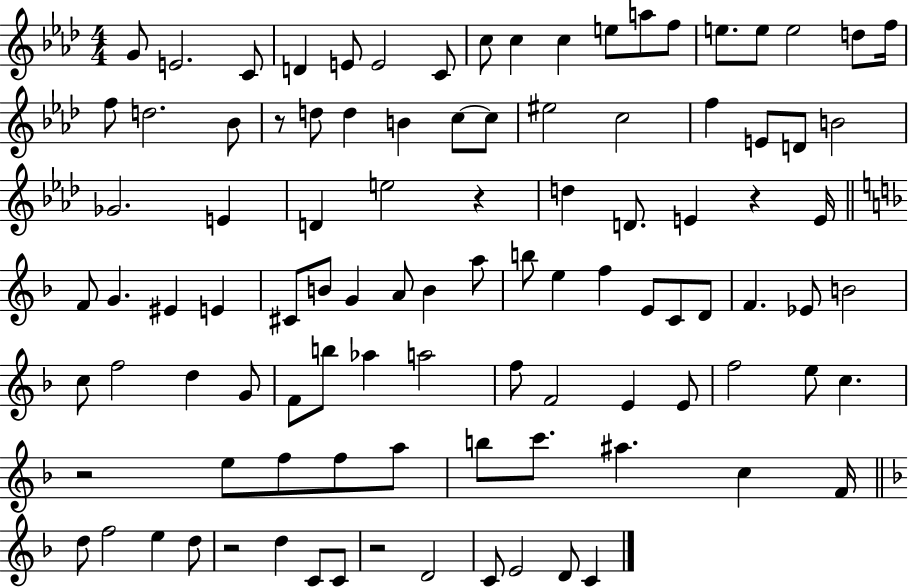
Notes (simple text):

G4/e E4/h. C4/e D4/q E4/e E4/h C4/e C5/e C5/q C5/q E5/e A5/e F5/e E5/e. E5/e E5/h D5/e F5/s F5/e D5/h. Bb4/e R/e D5/e D5/q B4/q C5/e C5/e E#5/h C5/h F5/q E4/e D4/e B4/h Gb4/h. E4/q D4/q E5/h R/q D5/q D4/e. E4/q R/q E4/s F4/e G4/q. E#4/q E4/q C#4/e B4/e G4/q A4/e B4/q A5/e B5/e E5/q F5/q E4/e C4/e D4/e F4/q. Eb4/e B4/h C5/e F5/h D5/q G4/e F4/e B5/e Ab5/q A5/h F5/e F4/h E4/q E4/e F5/h E5/e C5/q. R/h E5/e F5/e F5/e A5/e B5/e C6/e. A#5/q. C5/q F4/s D5/e F5/h E5/q D5/e R/h D5/q C4/e C4/e R/h D4/h C4/e E4/h D4/e C4/q